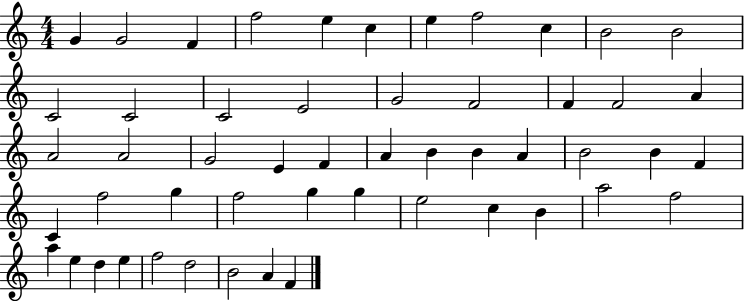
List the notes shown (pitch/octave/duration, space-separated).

G4/q G4/h F4/q F5/h E5/q C5/q E5/q F5/h C5/q B4/h B4/h C4/h C4/h C4/h E4/h G4/h F4/h F4/q F4/h A4/q A4/h A4/h G4/h E4/q F4/q A4/q B4/q B4/q A4/q B4/h B4/q F4/q C4/q F5/h G5/q F5/h G5/q G5/q E5/h C5/q B4/q A5/h F5/h A5/q E5/q D5/q E5/q F5/h D5/h B4/h A4/q F4/q